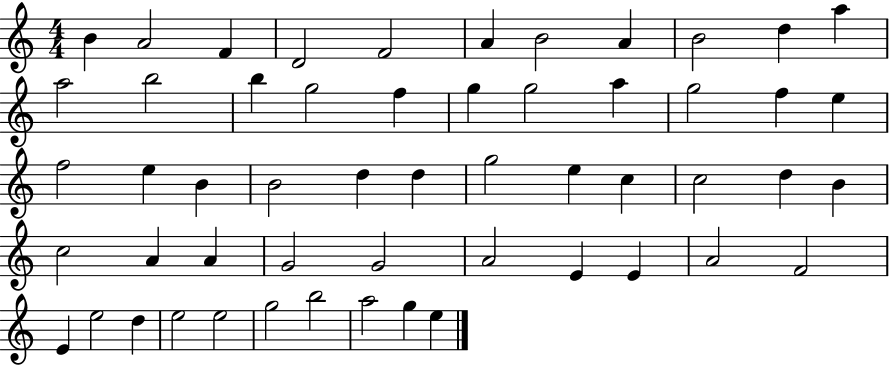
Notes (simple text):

B4/q A4/h F4/q D4/h F4/h A4/q B4/h A4/q B4/h D5/q A5/q A5/h B5/h B5/q G5/h F5/q G5/q G5/h A5/q G5/h F5/q E5/q F5/h E5/q B4/q B4/h D5/q D5/q G5/h E5/q C5/q C5/h D5/q B4/q C5/h A4/q A4/q G4/h G4/h A4/h E4/q E4/q A4/h F4/h E4/q E5/h D5/q E5/h E5/h G5/h B5/h A5/h G5/q E5/q